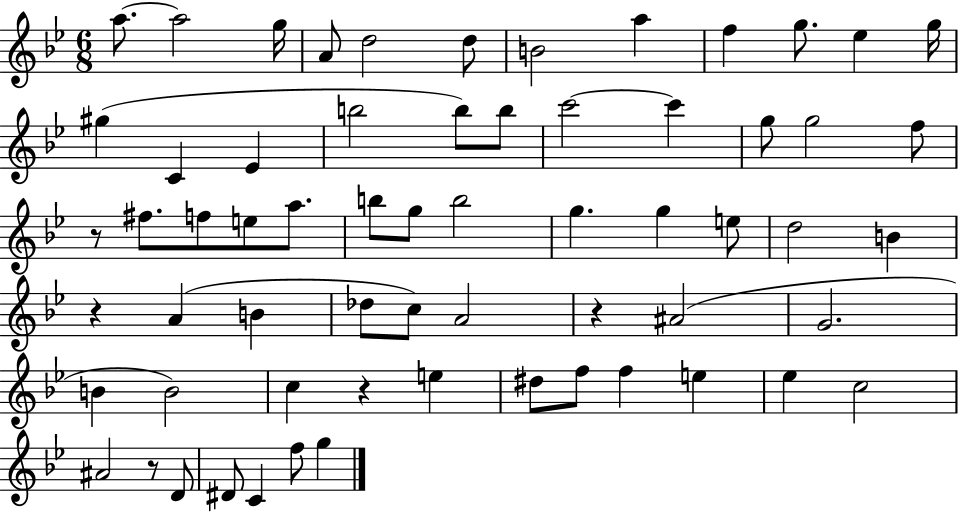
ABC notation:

X:1
T:
M:6/8
L:1/8
K:Bb
a3/2- a4 g/2 | A d4 d | =B4 a2 | f2 g3/2 e2 g/2 |
(^g2 C2 E2 | =b4 =b) =b | c'4- c'2 | g g4 f |
z ^f3/2 =f =e a3/2 | =b g =b4 | g3 g2 =e | d4 =B2 |
z2 (A2 =B2 | _d c) A4 | z2 (^A4 | G6 |
=B2 =B4) | c2 z2 =e2 | ^d f f2 =e2 | e2 c4 |
^A4 z D | ^D C2 f g2 |]